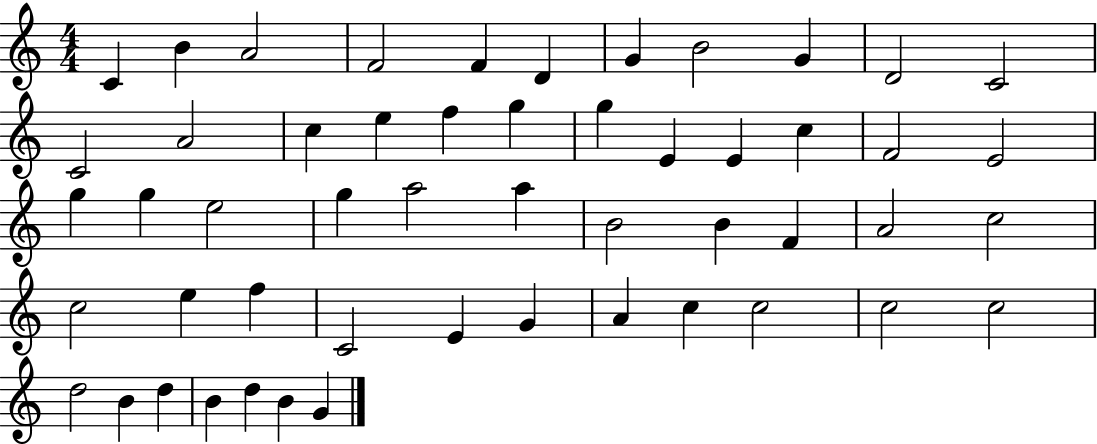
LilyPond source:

{
  \clef treble
  \numericTimeSignature
  \time 4/4
  \key c \major
  c'4 b'4 a'2 | f'2 f'4 d'4 | g'4 b'2 g'4 | d'2 c'2 | \break c'2 a'2 | c''4 e''4 f''4 g''4 | g''4 e'4 e'4 c''4 | f'2 e'2 | \break g''4 g''4 e''2 | g''4 a''2 a''4 | b'2 b'4 f'4 | a'2 c''2 | \break c''2 e''4 f''4 | c'2 e'4 g'4 | a'4 c''4 c''2 | c''2 c''2 | \break d''2 b'4 d''4 | b'4 d''4 b'4 g'4 | \bar "|."
}